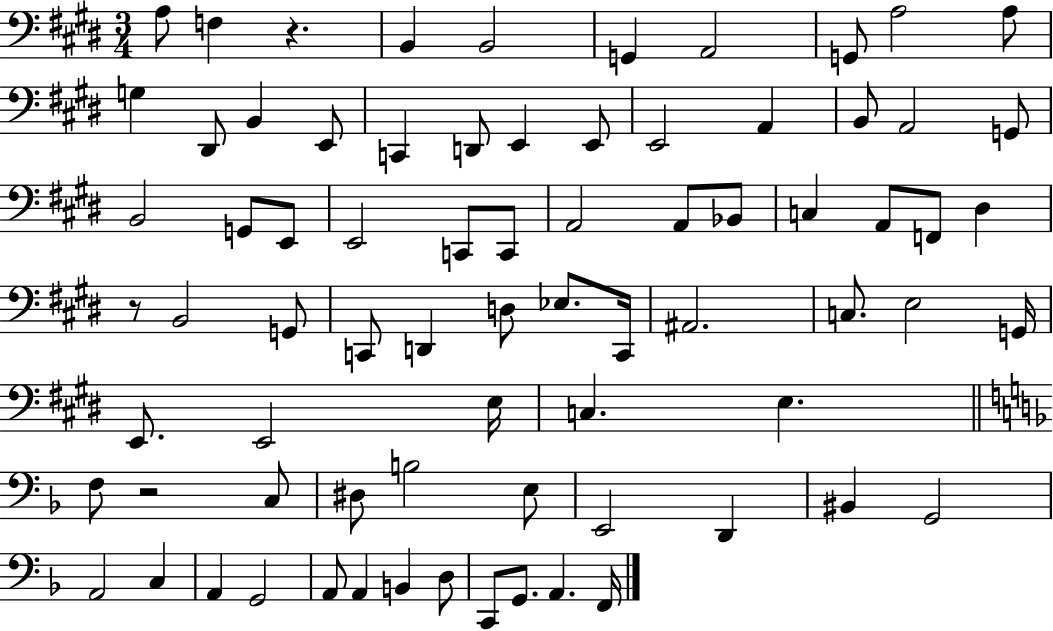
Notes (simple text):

A3/e F3/q R/q. B2/q B2/h G2/q A2/h G2/e A3/h A3/e G3/q D#2/e B2/q E2/e C2/q D2/e E2/q E2/e E2/h A2/q B2/e A2/h G2/e B2/h G2/e E2/e E2/h C2/e C2/e A2/h A2/e Bb2/e C3/q A2/e F2/e D#3/q R/e B2/h G2/e C2/e D2/q D3/e Eb3/e. C2/s A#2/h. C3/e. E3/h G2/s E2/e. E2/h E3/s C3/q. E3/q. F3/e R/h C3/e D#3/e B3/h E3/e E2/h D2/q B#2/q G2/h A2/h C3/q A2/q G2/h A2/e A2/q B2/q D3/e C2/e G2/e. A2/q. F2/s